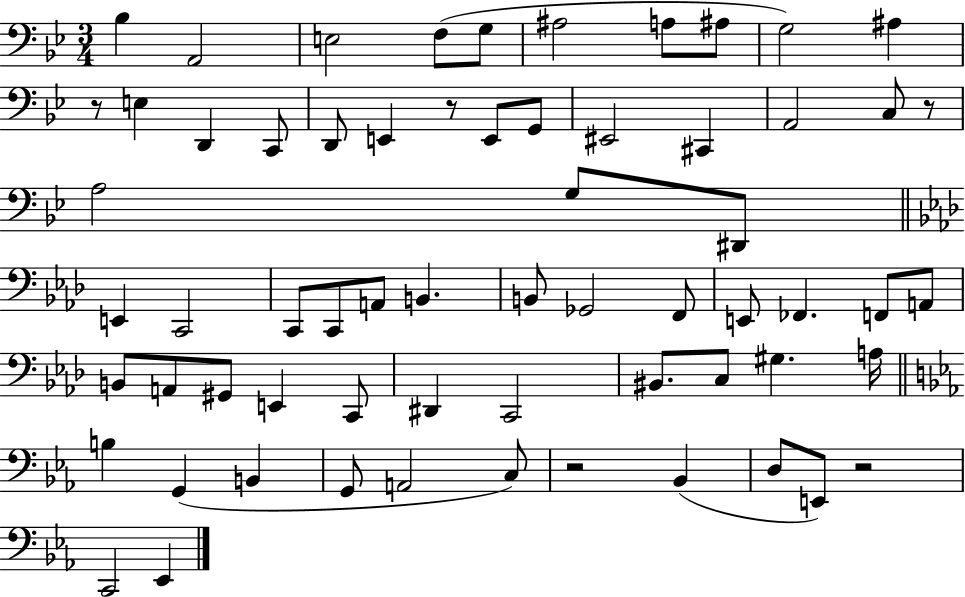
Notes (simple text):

Bb3/q A2/h E3/h F3/e G3/e A#3/h A3/e A#3/e G3/h A#3/q R/e E3/q D2/q C2/e D2/e E2/q R/e E2/e G2/e E#2/h C#2/q A2/h C3/e R/e A3/h G3/e D#2/e E2/q C2/h C2/e C2/e A2/e B2/q. B2/e Gb2/h F2/e E2/e Fb2/q. F2/e A2/e B2/e A2/e G#2/e E2/q C2/e D#2/q C2/h B#2/e. C3/e G#3/q. A3/s B3/q G2/q B2/q G2/e A2/h C3/e R/h Bb2/q D3/e E2/e R/h C2/h Eb2/q